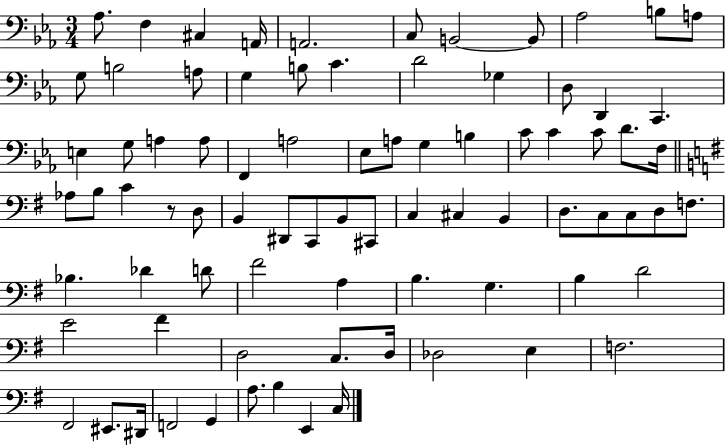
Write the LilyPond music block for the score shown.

{
  \clef bass
  \numericTimeSignature
  \time 3/4
  \key ees \major
  aes8. f4 cis4 a,16 | a,2. | c8 b,2~ b,8 | aes2 b8 a8 | \break g8 b2 a8 | g4 b8 c'4. | d'2 ges4 | d8 d,4 c,4. | \break e4 g8 a4 a8 | f,4 a2 | ees8 a8 g4 b4 | c'8 c'4 c'8 d'8. f16 | \break \bar "||" \break \key e \minor aes8 b8 c'4 r8 d8 | b,4 dis,8 c,8 b,8 cis,8 | c4 cis4 b,4 | d8. c8 c8 d8 f8. | \break bes4. des'4 d'8 | fis'2 a4 | b4. g4. | b4 d'2 | \break e'2 fis'4 | d2 c8. d16 | des2 e4 | f2. | \break fis,2 eis,8. dis,16 | f,2 g,4 | a8. b4 e,4 c16 | \bar "|."
}